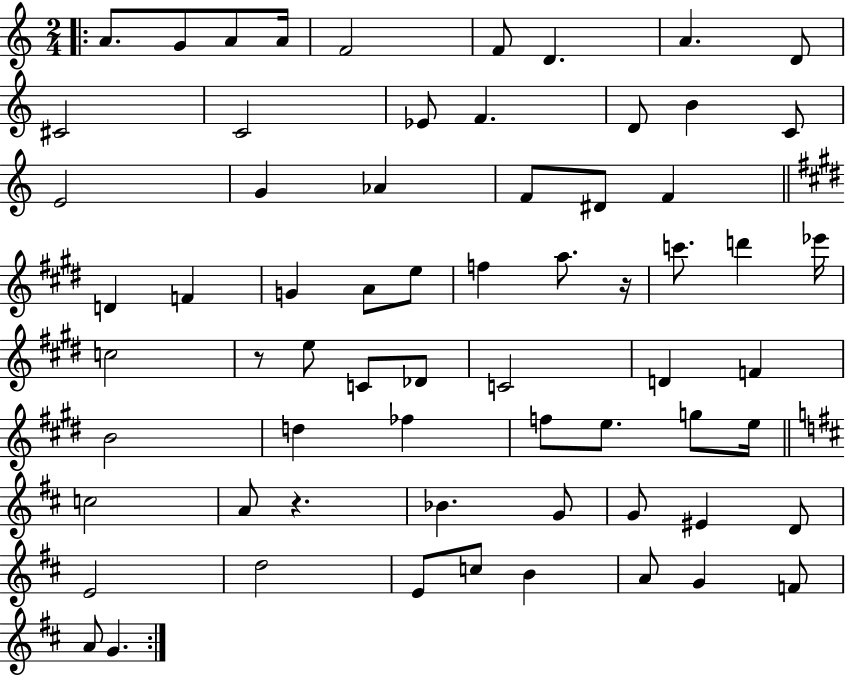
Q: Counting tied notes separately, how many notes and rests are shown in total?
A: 66